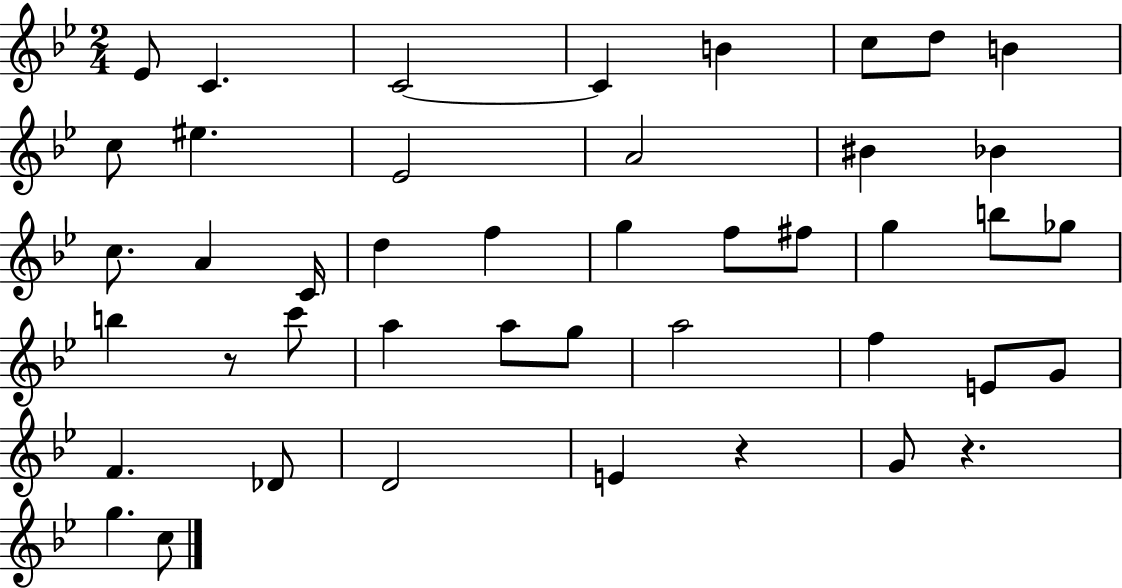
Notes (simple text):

Eb4/e C4/q. C4/h C4/q B4/q C5/e D5/e B4/q C5/e E#5/q. Eb4/h A4/h B#4/q Bb4/q C5/e. A4/q C4/s D5/q F5/q G5/q F5/e F#5/e G5/q B5/e Gb5/e B5/q R/e C6/e A5/q A5/e G5/e A5/h F5/q E4/e G4/e F4/q. Db4/e D4/h E4/q R/q G4/e R/q. G5/q. C5/e